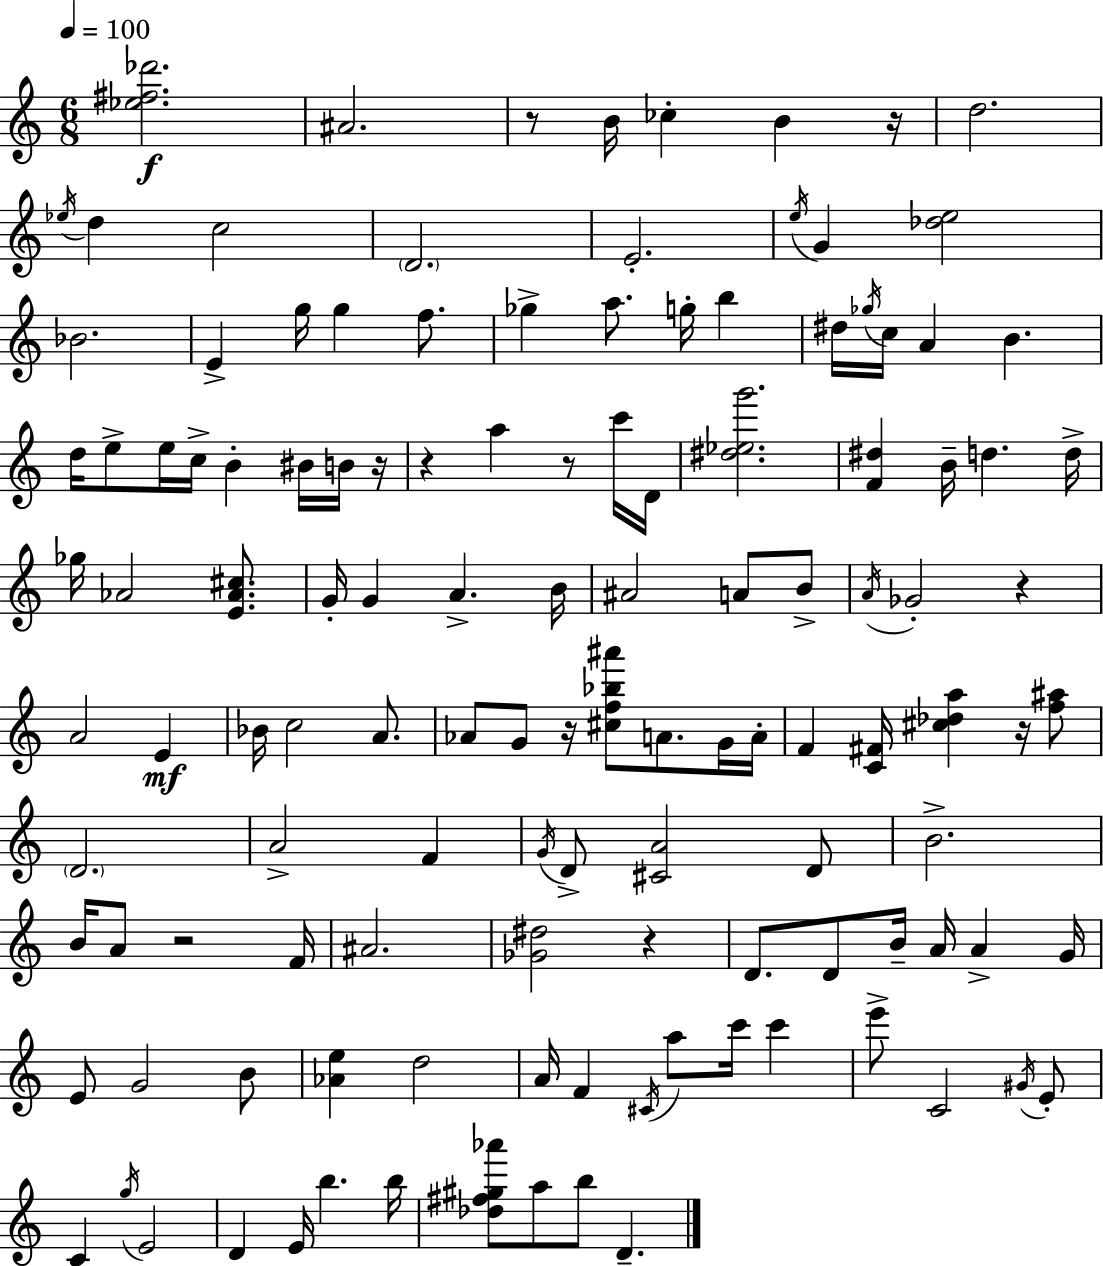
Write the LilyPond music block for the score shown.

{
  \clef treble
  \numericTimeSignature
  \time 6/8
  \key a \minor
  \tempo 4 = 100
  <ees'' fis'' des'''>2.\f | ais'2. | r8 b'16 ces''4-. b'4 r16 | d''2. | \break \acciaccatura { ees''16 } d''4 c''2 | \parenthesize d'2. | e'2.-. | \acciaccatura { e''16 } g'4 <des'' e''>2 | \break bes'2. | e'4-> g''16 g''4 f''8. | ges''4-> a''8. g''16-. b''4 | dis''16 \acciaccatura { ges''16 } c''16 a'4 b'4. | \break d''16 e''8-> e''16 c''16-> b'4-. bis'16 b'16 r16 | r4 a''4 r8 c'''16 d'16 | <dis'' ees'' g'''>2. | <f' dis''>4 b'16-- d''4. d''16-> | \break ges''16 aes'2 <e' aes' cis''>8. | g'16-. g'4 a'4.-> b'16 | ais'2 a'8 b'8-> | \acciaccatura { a'16 } ges'2-. r4 | \break a'2 e'4\mf | bes'16 c''2 a'8. | aes'8 g'8 r16 <cis'' f'' bes'' ais'''>8 a'8. g'16 a'16-. | f'4 <c' fis'>16 <cis'' des'' a''>4 r16 <f'' ais''>8 | \break \parenthesize d'2. | a'2-> f'4 | \acciaccatura { g'16 } d'8-> <cis' a'>2 d'8 | b'2.-> | \break b'16 a'8 r2 f'16 | ais'2. | <ges' dis''>2 r4 | d'8. d'8 b'16-- a'16 a'4-> g'16 | \break e'8 g'2 b'8 | <aes' e''>4 d''2 | a'16 f'4 \acciaccatura { cis'16 } a''8 c'''16 c'''4 | e'''8-> c'2 \acciaccatura { gis'16 } e'8-. | \break c'4 \acciaccatura { g''16 } e'2 | d'4 e'16 b''4. b''16 | <des'' fis'' gis'' aes'''>8 a''8 b''8 d'4.-- | \bar "|."
}